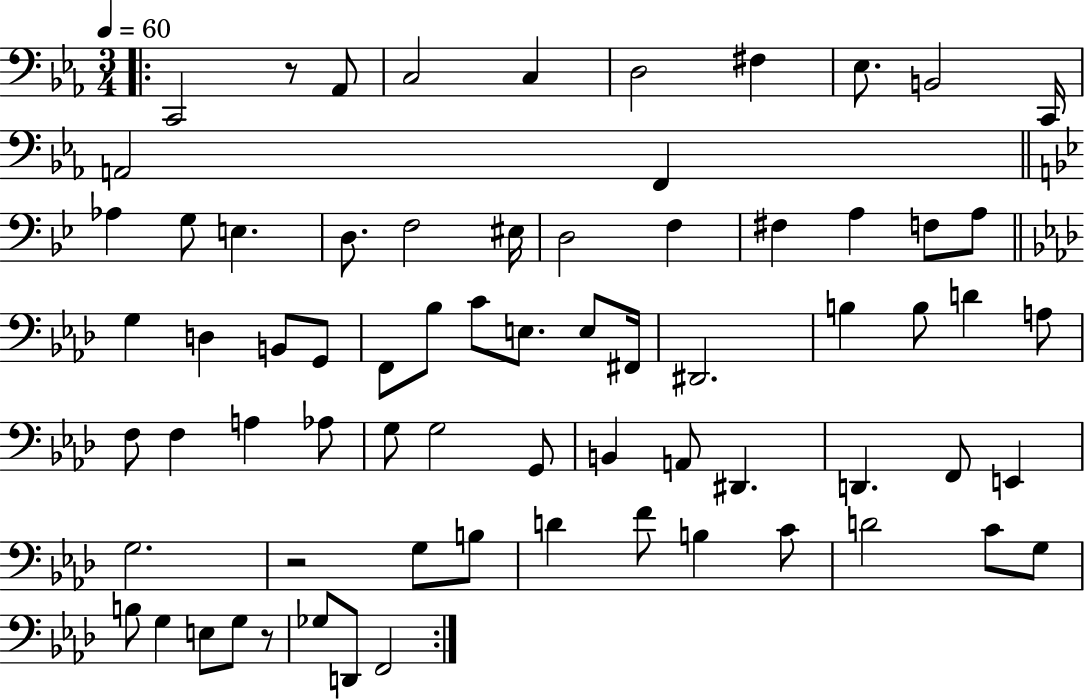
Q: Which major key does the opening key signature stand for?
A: Eb major